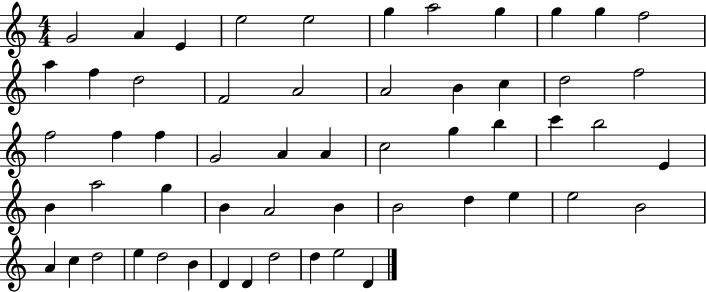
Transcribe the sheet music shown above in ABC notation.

X:1
T:
M:4/4
L:1/8
K:C
G4 A2 E2 | e4 e4 | g2 a4 g2 | g2 g2 f4 |
a2 f2 d4 | F4 A4 | A4 B2 c2 | d4 f4 |
f4 f2 f2 | G4 A2 A2 | c4 g2 b2 | c'2 b4 E2 |
B2 a4 g2 | B2 A4 B2 | B4 d2 e2 | e4 B4 |
A2 c2 d4 | e2 d4 B2 | D2 D2 d4 | d2 e4 D2 |]